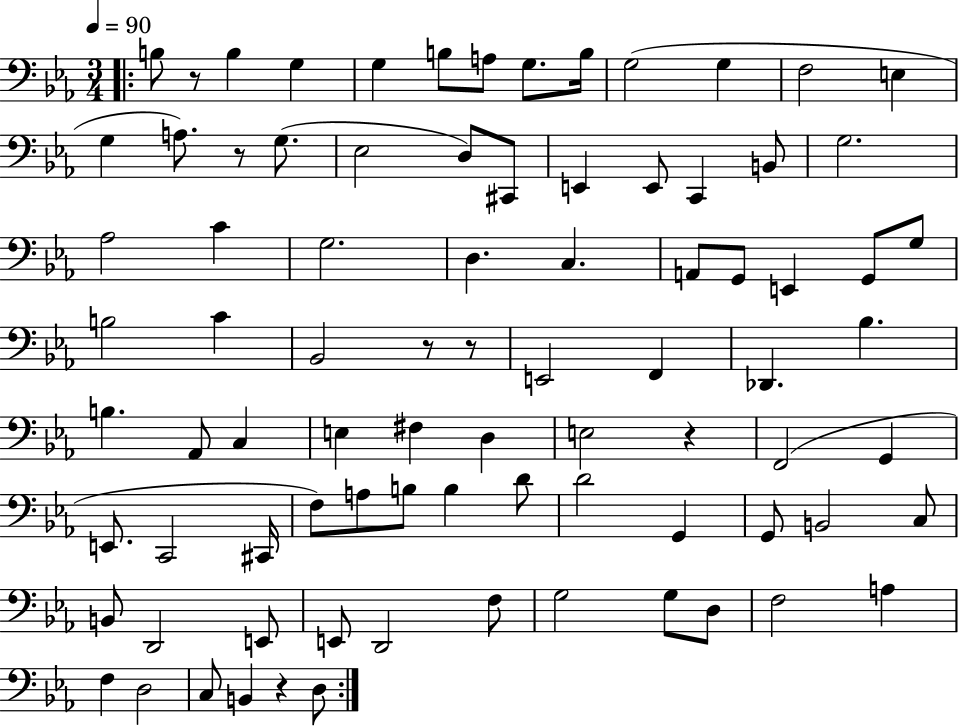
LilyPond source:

{
  \clef bass
  \numericTimeSignature
  \time 3/4
  \key ees \major
  \tempo 4 = 90
  \repeat volta 2 { \bar ".|:" b8 r8 b4 g4 | g4 b8 a8 g8. b16 | g2( g4 | f2 e4 | \break g4 a8.) r8 g8.( | ees2 d8) cis,8 | e,4 e,8 c,4 b,8 | g2. | \break aes2 c'4 | g2. | d4. c4. | a,8 g,8 e,4 g,8 g8 | \break b2 c'4 | bes,2 r8 r8 | e,2 f,4 | des,4. bes4. | \break b4. aes,8 c4 | e4 fis4 d4 | e2 r4 | f,2( g,4 | \break e,8. c,2 cis,16 | f8) a8 b8 b4 d'8 | d'2 g,4 | g,8 b,2 c8 | \break b,8 d,2 e,8 | e,8 d,2 f8 | g2 g8 d8 | f2 a4 | \break f4 d2 | c8 b,4 r4 d8 | }
}